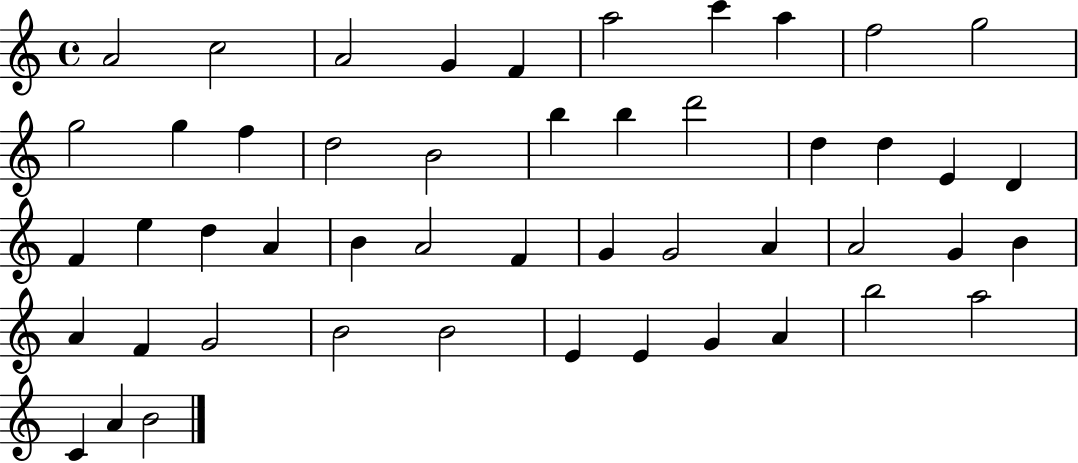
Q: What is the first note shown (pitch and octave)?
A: A4